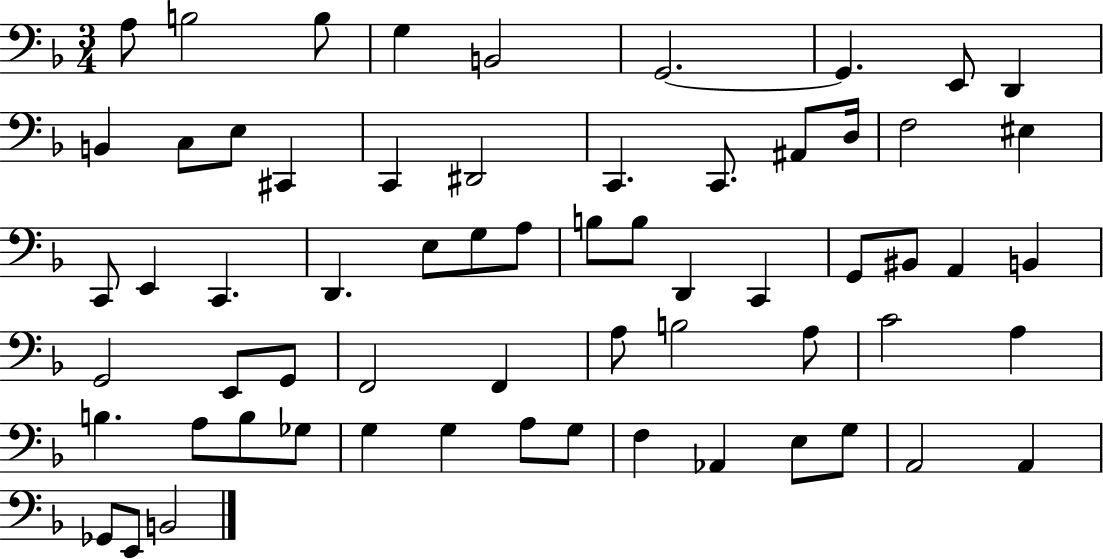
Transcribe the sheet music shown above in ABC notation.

X:1
T:
M:3/4
L:1/8
K:F clef=bass
A, =B,4 =B, | G,2 =B,,4 | G,,6- | G,,3 E,, D,,2 |
=B,,2 C, E, ^C,,2 | C,,2 ^D,,4 | C,,3 C,,3/2 ^A,, D,/2 | F,4 ^E,2 |
C,, E,,2 C,,3 | D,,3 E, G, A, | =B, =B, D,,2 C,,2 | G,, ^B,, A,,2 =B,,2 |
G,,4 E,, G,, | F,,4 F,,2 | A, =B,4 A, | C4 A,2 |
=B,3 A, =B, _G, | G,2 G,2 A, G, | F,2 _A,,2 E, G, | A,,4 A,,2 |
_G,, E,, =B,,4 |]